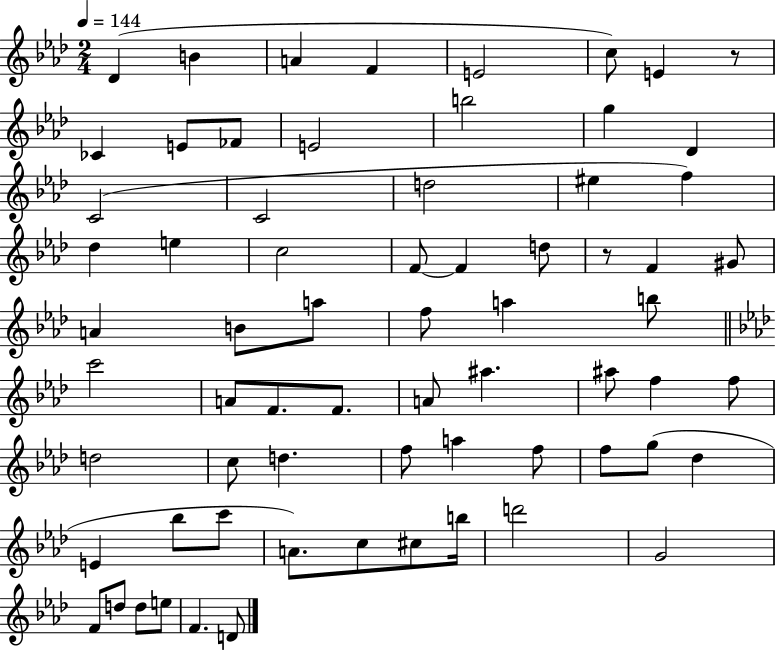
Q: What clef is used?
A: treble